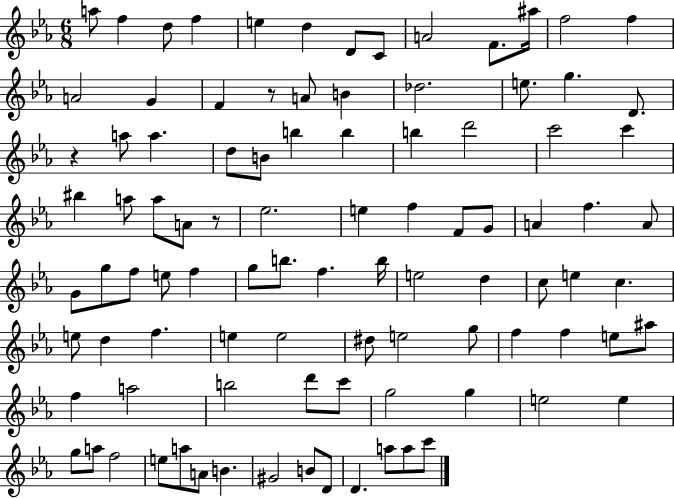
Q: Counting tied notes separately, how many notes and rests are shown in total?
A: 96